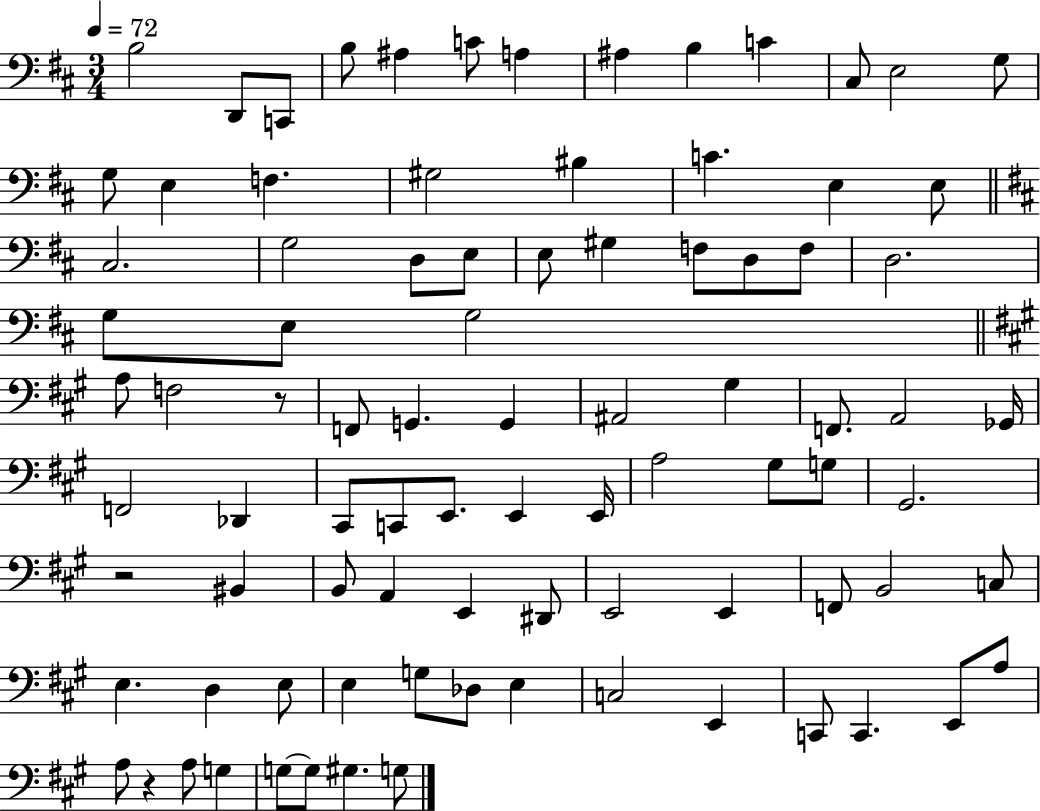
B3/h D2/e C2/e B3/e A#3/q C4/e A3/q A#3/q B3/q C4/q C#3/e E3/h G3/e G3/e E3/q F3/q. G#3/h B#3/q C4/q. E3/q E3/e C#3/h. G3/h D3/e E3/e E3/e G#3/q F3/e D3/e F3/e D3/h. G3/e E3/e G3/h A3/e F3/h R/e F2/e G2/q. G2/q A#2/h G#3/q F2/e. A2/h Gb2/s F2/h Db2/q C#2/e C2/e E2/e. E2/q E2/s A3/h G#3/e G3/e G#2/h. R/h B#2/q B2/e A2/q E2/q D#2/e E2/h E2/q F2/e B2/h C3/e E3/q. D3/q E3/e E3/q G3/e Db3/e E3/q C3/h E2/q C2/e C2/q. E2/e A3/e A3/e R/q A3/e G3/q G3/e G3/e G#3/q. G3/e